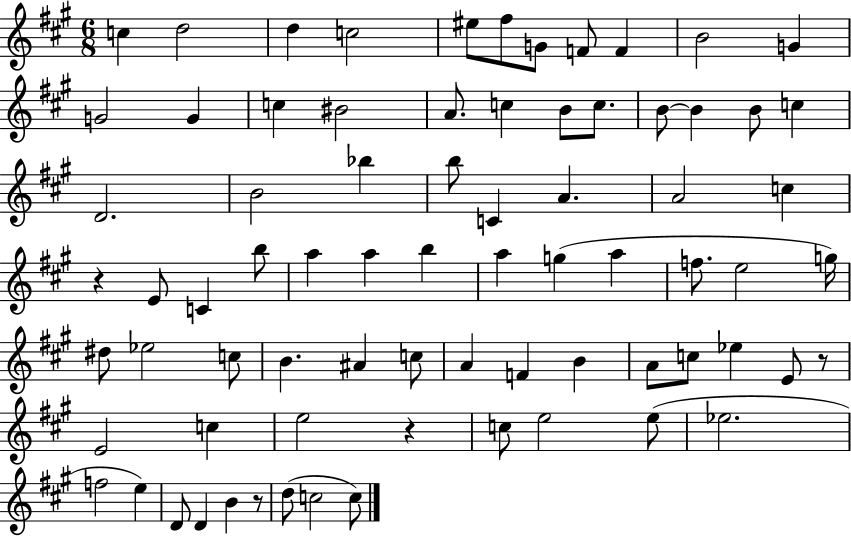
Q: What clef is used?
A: treble